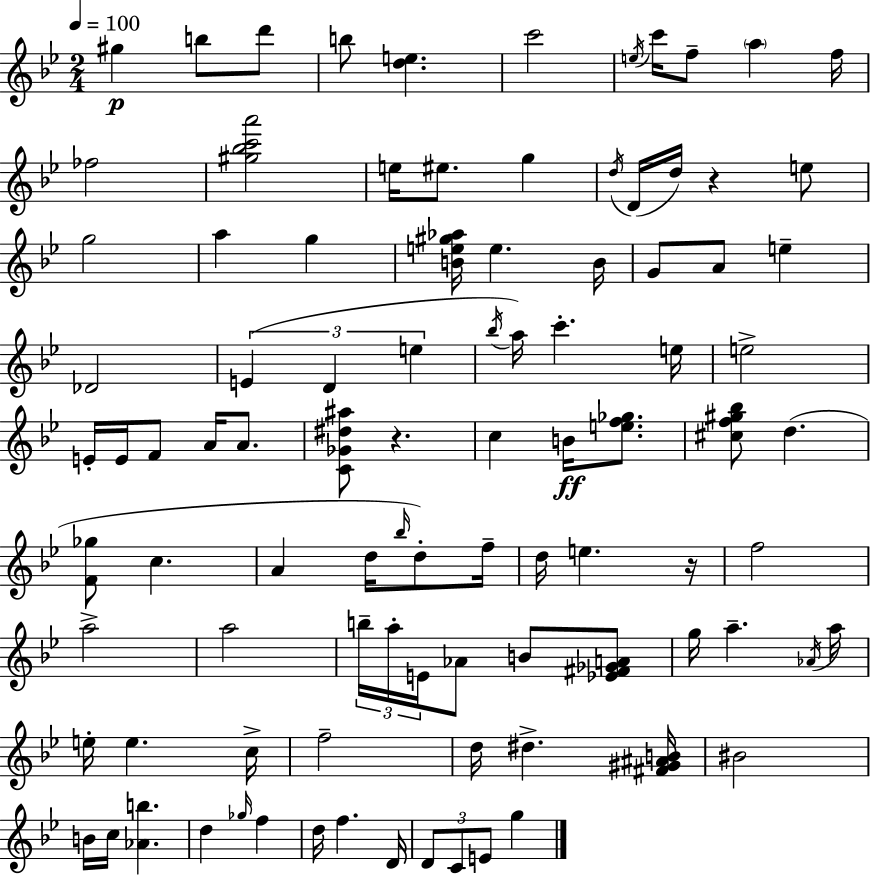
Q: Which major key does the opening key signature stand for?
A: Bb major